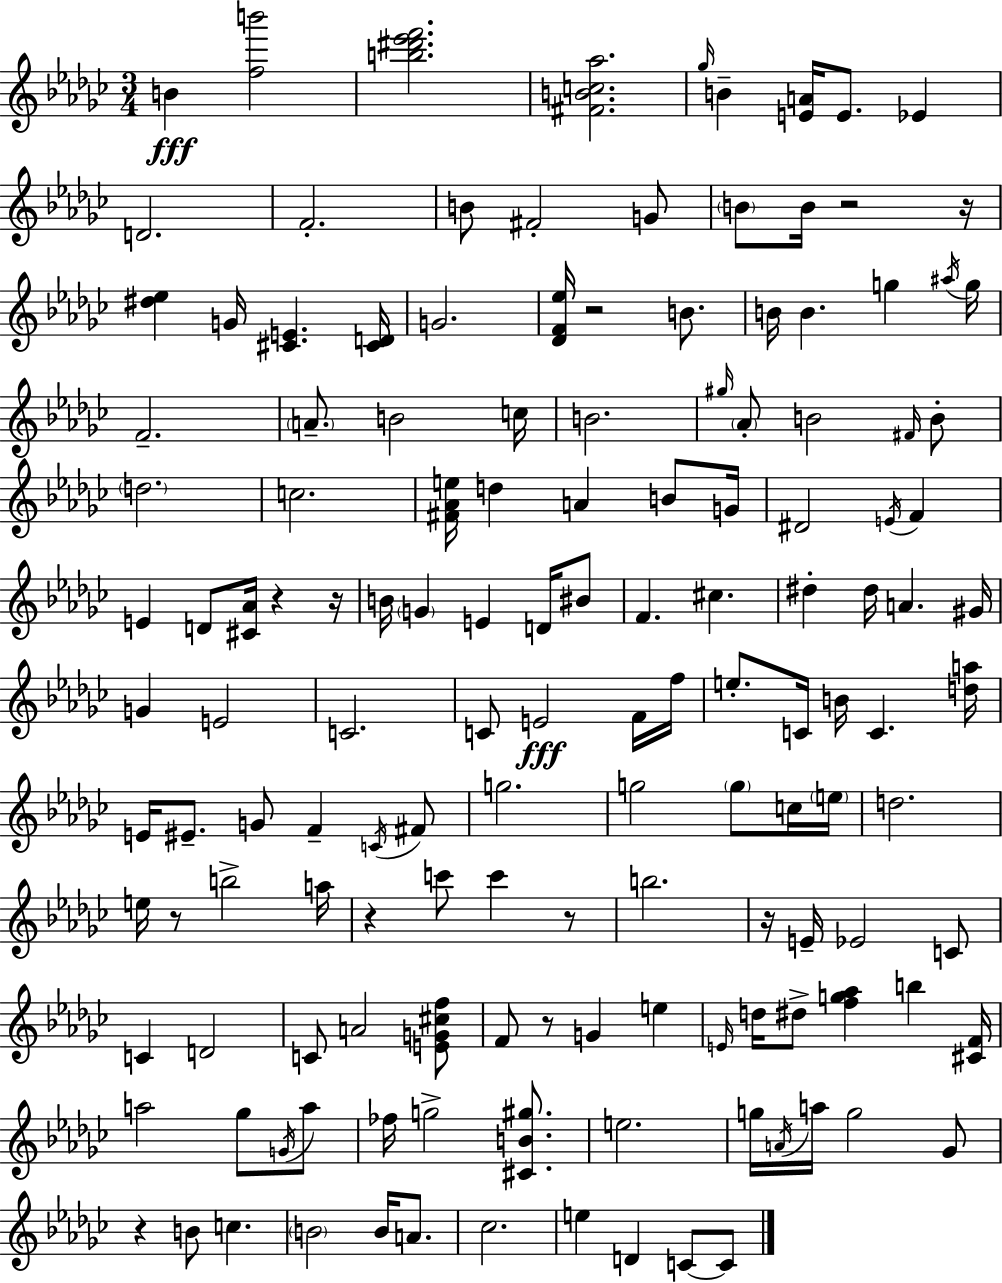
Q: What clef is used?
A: treble